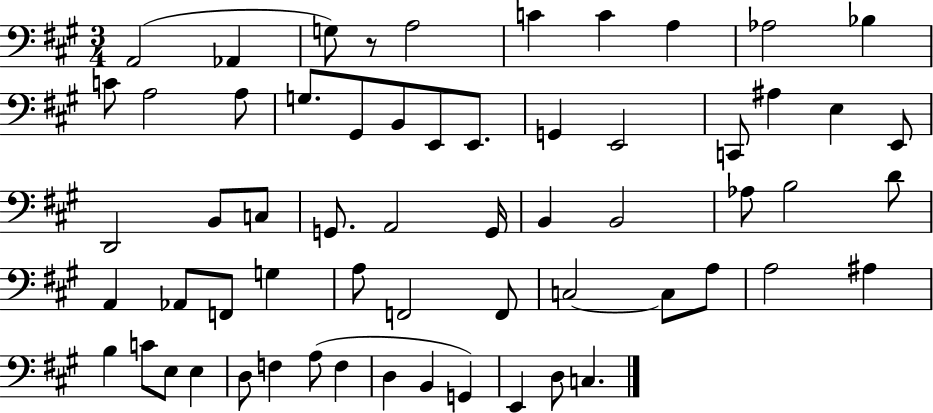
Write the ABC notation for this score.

X:1
T:
M:3/4
L:1/8
K:A clef=bass
(A,,4 _A,,2 | =G,) z A,4 | =C2 =C2 A,2 | _A,4 _B,2 |
=C A,4 A, | =G,3/2 ^G,, B,, E,, E,,3/2 | =G,,2 E,,4 | =C,, ^A,2 E,2 E,, |
D,,4 B,, =C, | =G,,3/2 A,,4 =G,,/2 | B,,2 B,,4 | _A, B,4 D |
A,,2 _A,, =F,, =G,2 | A, =F,,4 =F,, | =C,4- =C, A, | A,4 ^A,2 |
B,2 =C E, E,2 | D, =F,2 (A, =F,2 | D,2 B,,2 =G,,2) | E,,2 D, =C,3 |]